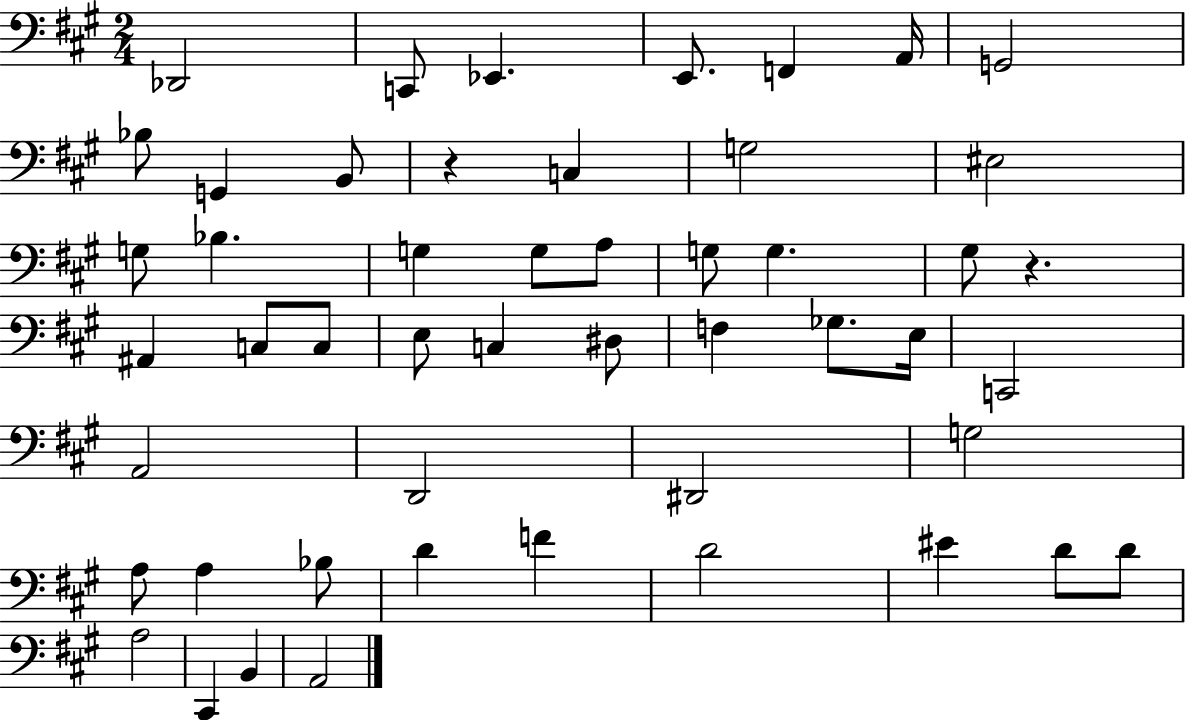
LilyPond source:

{
  \clef bass
  \numericTimeSignature
  \time 2/4
  \key a \major
  des,2 | c,8 ees,4. | e,8. f,4 a,16 | g,2 | \break bes8 g,4 b,8 | r4 c4 | g2 | eis2 | \break g8 bes4. | g4 g8 a8 | g8 g4. | gis8 r4. | \break ais,4 c8 c8 | e8 c4 dis8 | f4 ges8. e16 | c,2 | \break a,2 | d,2 | dis,2 | g2 | \break a8 a4 bes8 | d'4 f'4 | d'2 | eis'4 d'8 d'8 | \break a2 | cis,4 b,4 | a,2 | \bar "|."
}